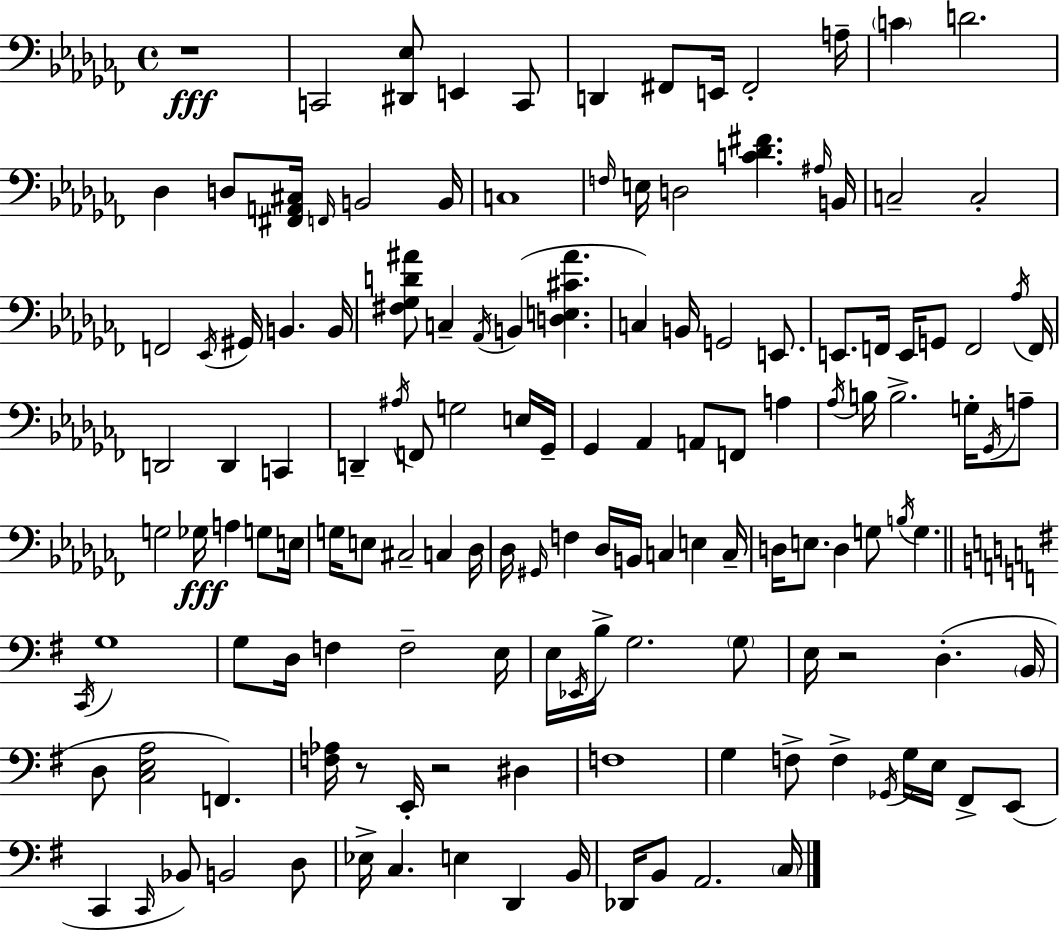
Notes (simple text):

R/w C2/h [D#2,Eb3]/e E2/q C2/e D2/q F#2/e E2/s F#2/h A3/s C4/q D4/h. Db3/q D3/e [F#2,A2,C#3]/s {F2/s} B2/h B2/s C3/w {F3/s} E3/s D3/h [C4,Db4,F#4]/q. {A#3/s} B2/s C3/h C3/h F2/h {Eb2/s} G#2/s B2/q. B2/s [F#3,Gb3,D4,A#4]/e C3/q {Ab2/s} B2/q [D3,E3,C#4,A#4]/q. C3/q B2/s G2/h E2/e. E2/e. F2/s E2/s G2/e F2/h {Ab3/s} F2/s D2/h D2/q C2/q D2/q {A#3/s} F2/e G3/h E3/s Gb2/s Gb2/q Ab2/q A2/e F2/e A3/q {Ab3/s} B3/s B3/h. G3/s {Gb2/s} A3/e G3/h Gb3/s A3/q G3/e E3/s G3/s E3/e C#3/h C3/q Db3/s Db3/s {G#2/s} F3/q Db3/s B2/s C3/q E3/q C3/s D3/s E3/e. D3/q G3/e {B3/s} G3/q. {C2/s} G3/w G3/e D3/s F3/q F3/h E3/s E3/s {Eb2/s} B3/s G3/h. G3/e E3/s R/h D3/q. B2/s D3/e [C3,E3,A3]/h F2/q. [F3,Ab3]/s R/e E2/s R/h D#3/q F3/w G3/q F3/e F3/q {Gb2/s} G3/s E3/s F#2/e E2/e C2/q {C2/s} Bb2/e B2/h D3/e Eb3/s C3/q. E3/q D2/q B2/s Db2/s B2/e A2/h. C3/s